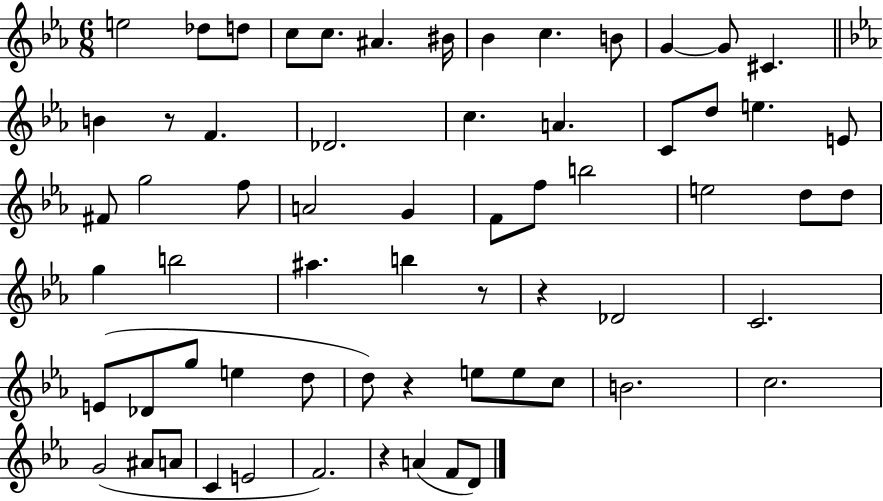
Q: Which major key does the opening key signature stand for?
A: Eb major